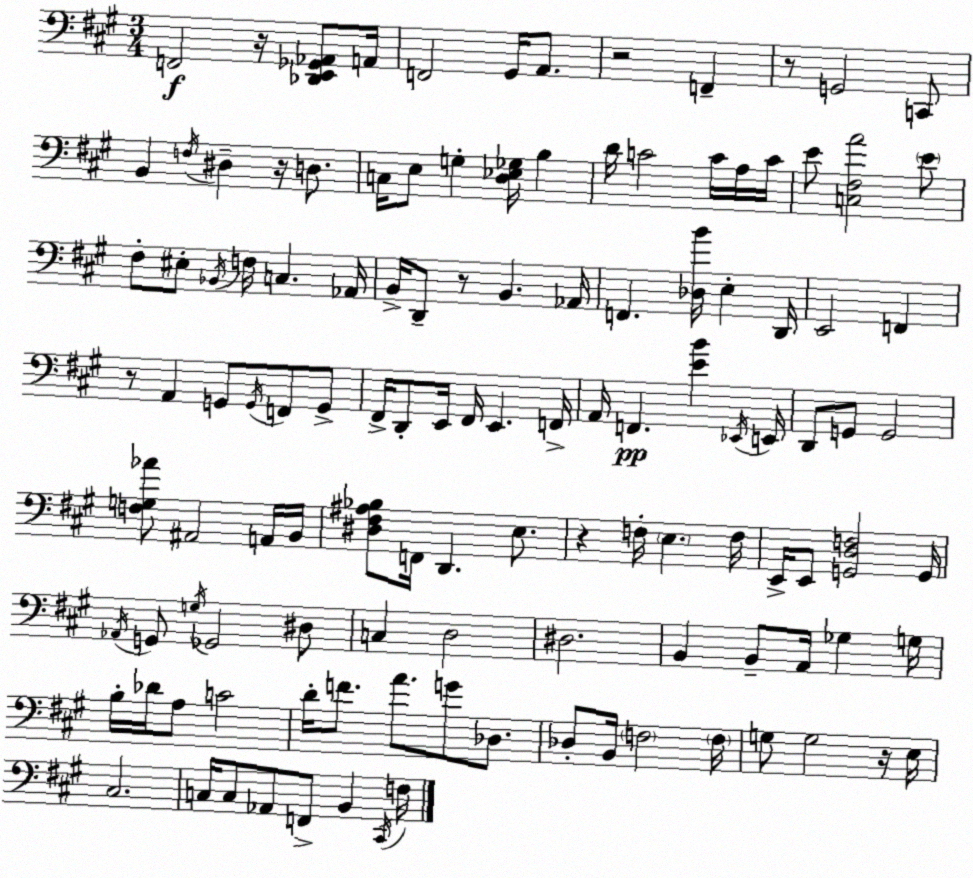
X:1
T:
M:3/4
L:1/8
K:A clef=bass
!f!=F,,4 z/2 [_D,,E,,_G,,_A,,] =A,,/2 | =F,,4 G,,/2 A,,3/2 | z4 !tenuto!=F,,2 | z =G,,4 =C,, |
B,,2 {/=F,/2} !tenuto!^D,2 z/2 =D,3/2 | =C,/2 E, .=G,2 [D,_E,_G,]/2 B,2 | D/2 =C4 =C/2 A,/2 =C/2 | E [=C,F,A]4 E |
.F, .^E, {/_B,,/2} =F,/2 =C,3 _A,,/2 | !accent!B,,/2 !tenuto!D,, z B,,3 _A,,/2 | =F,,3 [_D,B]/2 .E,2 =D,,/2 | E,,4 =F,,2 |
z A,,2 =G,, {/=G,,/2} =F,, !accent!=G,, | !accent!F,,/2 .D,, E,,/2 F,,/2 E,,3 !accent!=F,,/2 | A,,/2 !pp!=F,,3 [EB]2 {/_E,,/2} =E,,/2 | D,, =G,, =G,,4 |
[=F,=G,_A] ^A,,4 =A,,/2 B,,/2 | [^D,F,^A,_B,] =F,,/2 =D,,3 E,3/2 | z2 .=F,/2 E,3 =F,/2 | !accent!E,,/2 E,, [=G,,D,=F,]4 =G,,/2 |
{/_A,,/2} =G,, {/=G,/2} _G,,4 ^D, | =C,2 D,4 | ^D,6 | B,,2 !tenuto!B,, A,,/2 _G,2 =G,/2 |
.B,/2 _D/2 A, =C4 | .D/2 =F3/2 A3/2 =G _D,3/2 | ._D, B,,/2 =F,4 =F,/2 | =G, =G,4 z/2 E,/2 |
C,6 | =C,/2 =C, _A,, !accent!=F,, B,,2 {/^C,,/2} =F,/2 |]